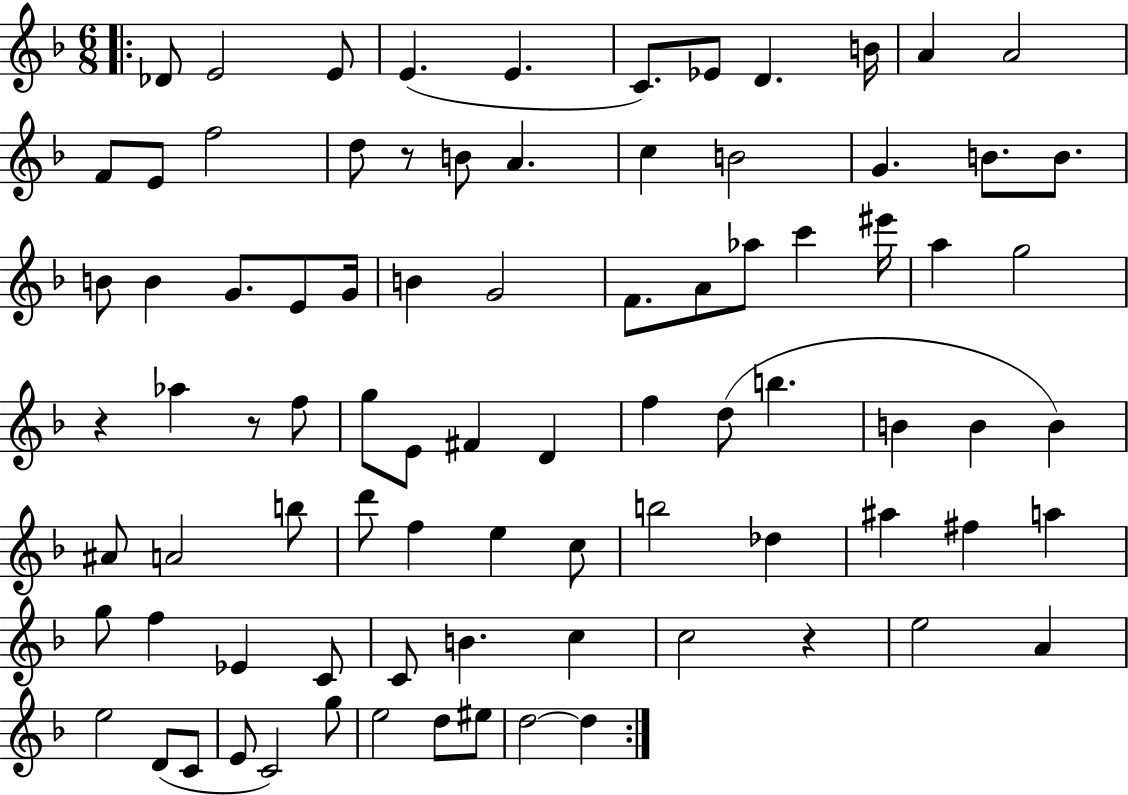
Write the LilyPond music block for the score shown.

{
  \clef treble
  \numericTimeSignature
  \time 6/8
  \key f \major
  \repeat volta 2 { \bar ".|:" des'8 e'2 e'8 | e'4.( e'4. | c'8.) ees'8 d'4. b'16 | a'4 a'2 | \break f'8 e'8 f''2 | d''8 r8 b'8 a'4. | c''4 b'2 | g'4. b'8. b'8. | \break b'8 b'4 g'8. e'8 g'16 | b'4 g'2 | f'8. a'8 aes''8 c'''4 eis'''16 | a''4 g''2 | \break r4 aes''4 r8 f''8 | g''8 e'8 fis'4 d'4 | f''4 d''8( b''4. | b'4 b'4 b'4) | \break ais'8 a'2 b''8 | d'''8 f''4 e''4 c''8 | b''2 des''4 | ais''4 fis''4 a''4 | \break g''8 f''4 ees'4 c'8 | c'8 b'4. c''4 | c''2 r4 | e''2 a'4 | \break e''2 d'8( c'8 | e'8 c'2) g''8 | e''2 d''8 eis''8 | d''2~ d''4 | \break }
}